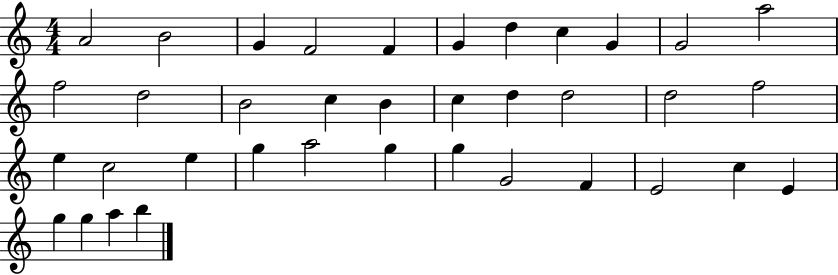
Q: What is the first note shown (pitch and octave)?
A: A4